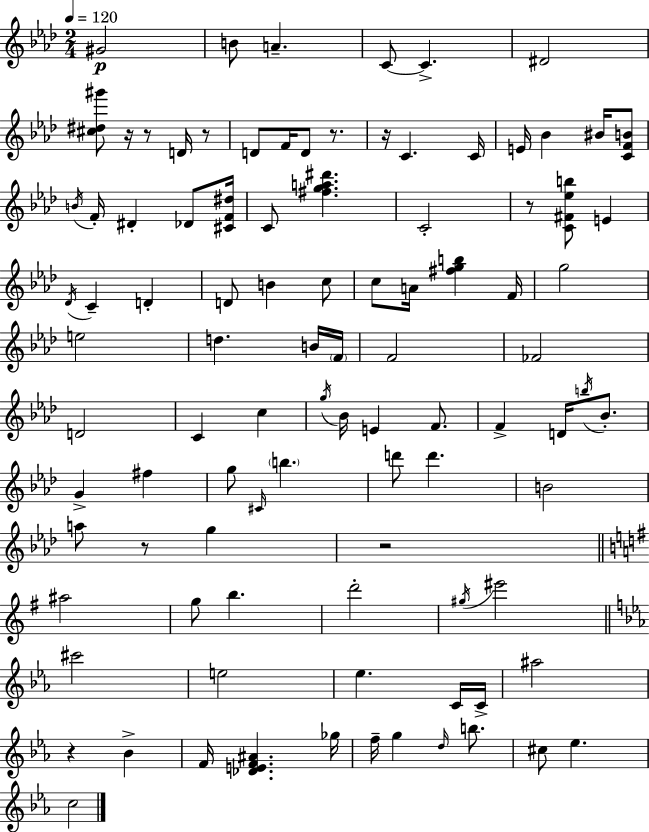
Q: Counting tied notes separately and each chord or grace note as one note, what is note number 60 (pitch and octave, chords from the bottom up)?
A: B5